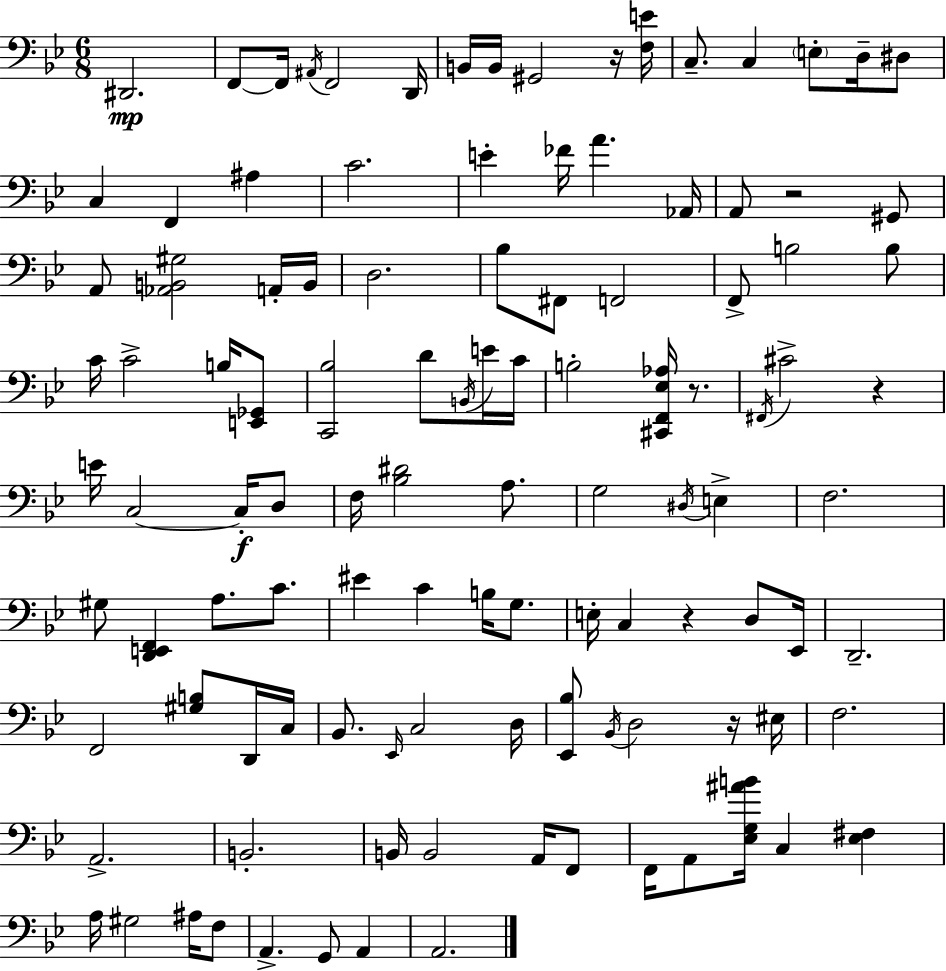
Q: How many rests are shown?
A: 6